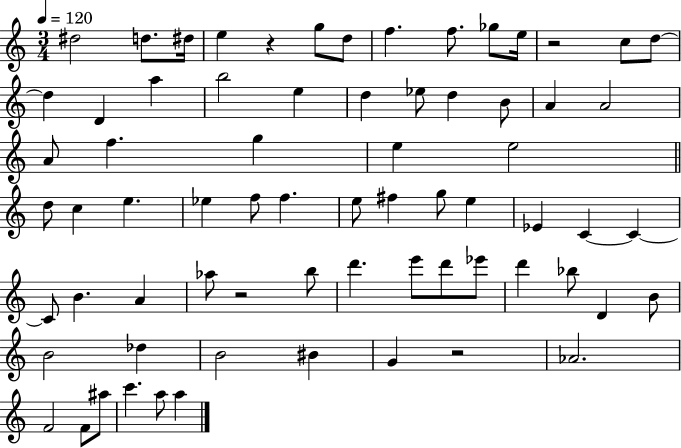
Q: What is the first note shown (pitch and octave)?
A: D#5